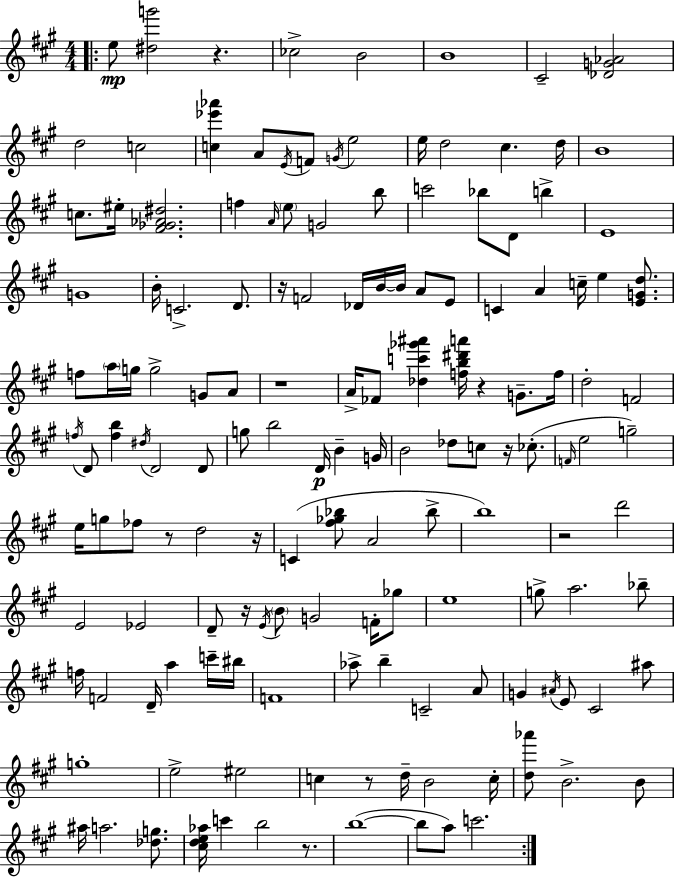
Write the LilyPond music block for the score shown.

{
  \clef treble
  \numericTimeSignature
  \time 4/4
  \key a \major
  \repeat volta 2 { \bar ".|:" e''8\mp <dis'' g'''>2 r4. | ces''2-> b'2 | b'1 | cis'2-- <des' g' aes'>2 | \break d''2 c''2 | <c'' ees''' aes'''>4 a'8 \acciaccatura { e'16 } f'8 \acciaccatura { g'16 } e''2 | e''16 d''2 cis''4. d''16 | b'1 | \break c''8. eis''16-. <fis' ges' aes' dis''>2. | f''4 \grace { a'16 } \parenthesize e''8 g'2 b''8 | c'''2 bes''8 d'8 b''4-> | e'1 | \break g'1 | b'16-. c'2.-> d'8. | r16 f'2 des'16 b'16~ b'16 a'8 e'8 | c'4 a'4 c''16-- e''4 <e' g' d''>8. | \break f''8 \parenthesize a''16 g''16 g''2-> g'8 a'8 | r1 | a'16-> fes'8 <des'' c''' ges''' ais'''>4 <f'' b'' dis''' a'''>16 r4 g'8.-- f''16 | d''2-. f'2 | \break \acciaccatura { f''16 } d'8 <f'' b''>4 \acciaccatura { dis''16 } d'2 d'8 | g''8 b''2 d'16\p b'4-- g'16 | b'2 des''8 c''8 r16 ces''8.-.( | \grace { f'16 } e''2 g''2--) | \break e''16 g''8 fes''8 r8 d''2 r16 | c'4( <fis'' ges'' bes''>8 a'2 bes''8-> | b''1) | r2 d'''2 | \break e'2 ees'2 | d'8-- r16 \acciaccatura { e'16 } \parenthesize b'8 g'2 f'16-. ges''8 | e''1 | g''8-> a''2. bes''8-- | \break f''16 f'2 d'16-- a''4 c'''16-- bis''16 | f'1 | aes''8-> b''4-- c'2-- a'8 | g'4 \acciaccatura { ais'16 } e'8 cis'2 ais''8 | \break g''1-. | e''2-> eis''2 | c''4 r8 d''16-- b'2 c''16-. | <d'' aes'''>8 b'2.-> b'8 | \break ais''16 a''2. <des'' g''>8. | <cis'' d'' e'' aes''>16 c'''4 b''2 r8. | b''1~( | b''8 a''8) c'''2. | \break }
}